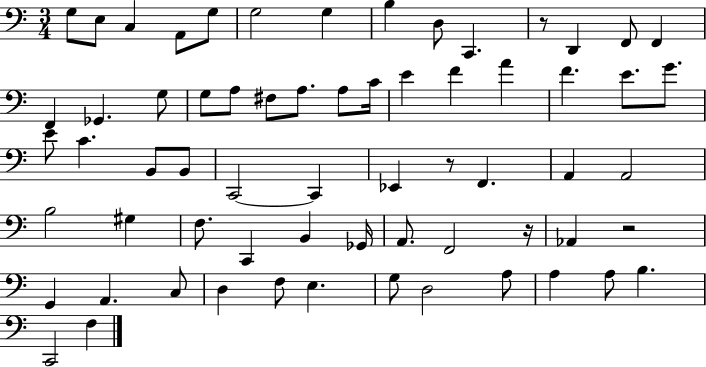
{
  \clef bass
  \numericTimeSignature
  \time 3/4
  \key c \major
  g8 e8 c4 a,8 g8 | g2 g4 | b4 d8 c,4. | r8 d,4 f,8 f,4 | \break f,4 ges,4. g8 | g8 a8 fis8 a8. a8 c'16 | e'4 f'4 a'4 | f'4. e'8. g'8. | \break e'8 c'4. b,8 b,8 | c,2~ c,4 | ees,4 r8 f,4. | a,4 a,2 | \break b2 gis4 | f8. c,4 b,4 ges,16 | a,8. f,2 r16 | aes,4 r2 | \break g,4 a,4. c8 | d4 f8 e4. | g8 d2 a8 | a4 a8 b4. | \break c,2 f4 | \bar "|."
}